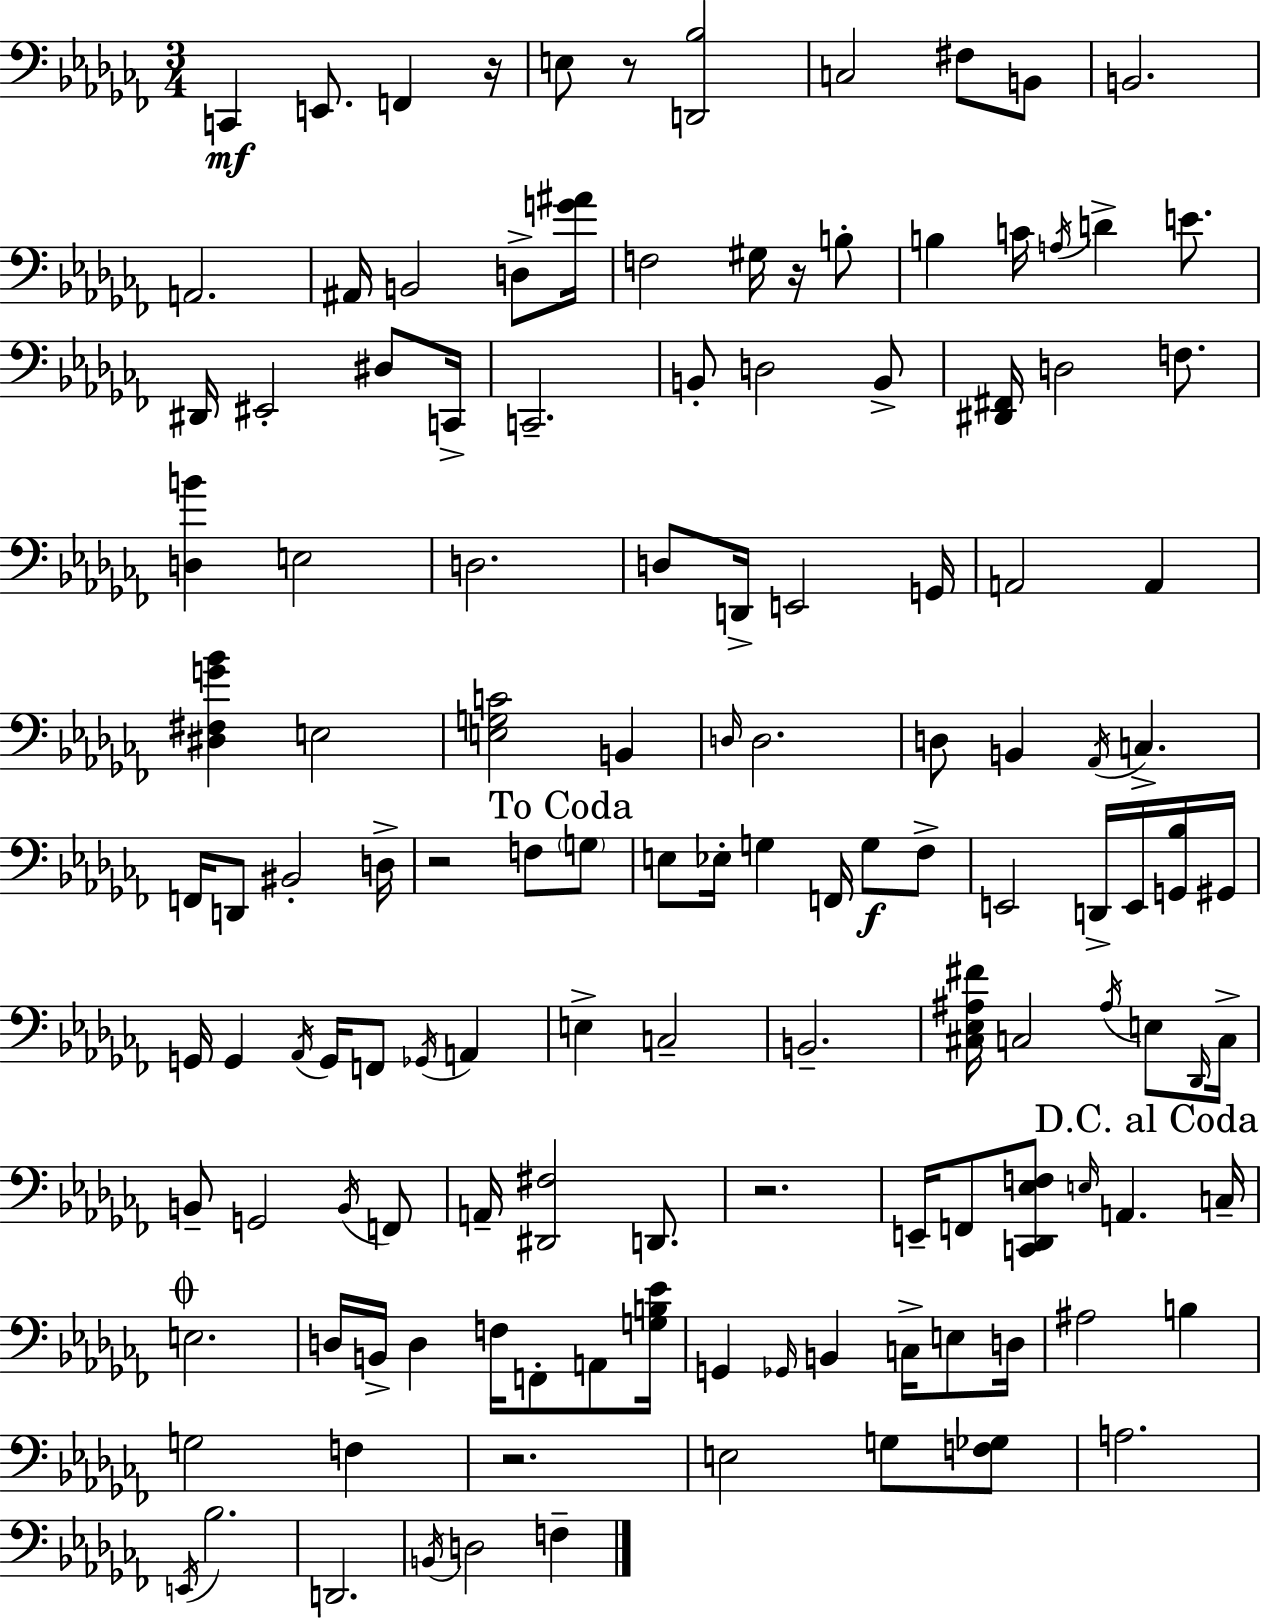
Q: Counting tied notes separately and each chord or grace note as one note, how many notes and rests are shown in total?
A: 132